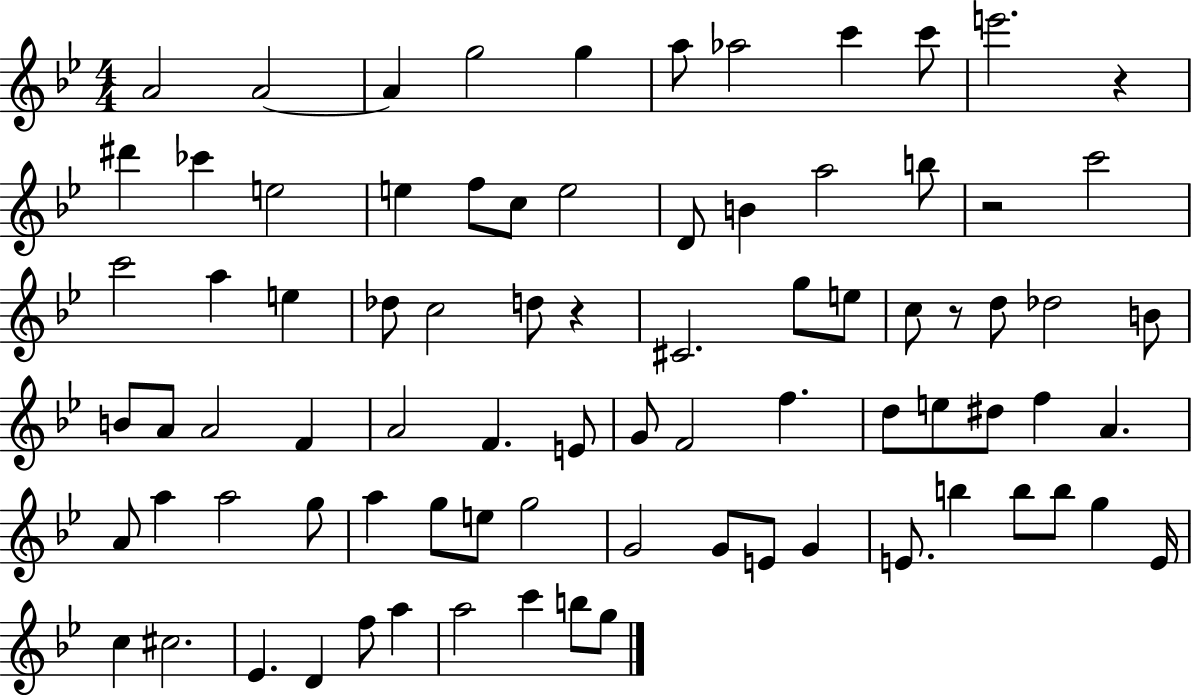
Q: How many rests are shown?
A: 4